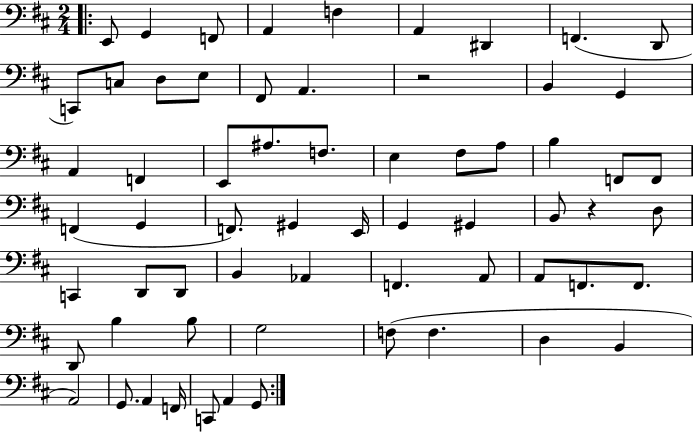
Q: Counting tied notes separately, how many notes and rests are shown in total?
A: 64